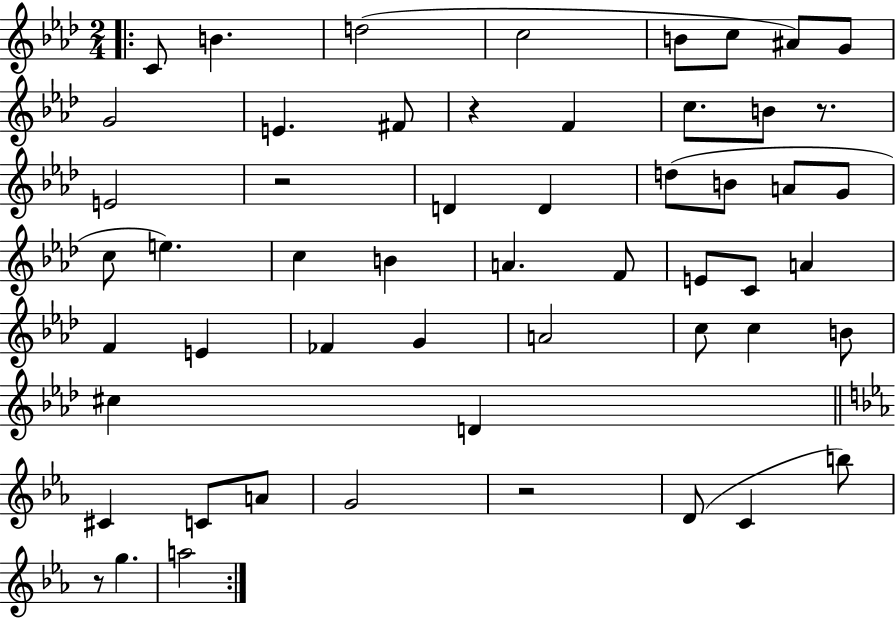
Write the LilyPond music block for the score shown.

{
  \clef treble
  \numericTimeSignature
  \time 2/4
  \key aes \major
  \repeat volta 2 { \bar ".|:" c'8 b'4. | d''2( | c''2 | b'8 c''8 ais'8) g'8 | \break g'2 | e'4. fis'8 | r4 f'4 | c''8. b'8 r8. | \break e'2 | r2 | d'4 d'4 | d''8( b'8 a'8 g'8 | \break c''8 e''4.) | c''4 b'4 | a'4. f'8 | e'8 c'8 a'4 | \break f'4 e'4 | fes'4 g'4 | a'2 | c''8 c''4 b'8 | \break cis''4 d'4 | \bar "||" \break \key ees \major cis'4 c'8 a'8 | g'2 | r2 | d'8( c'4 b''8) | \break r8 g''4. | a''2 | }
}